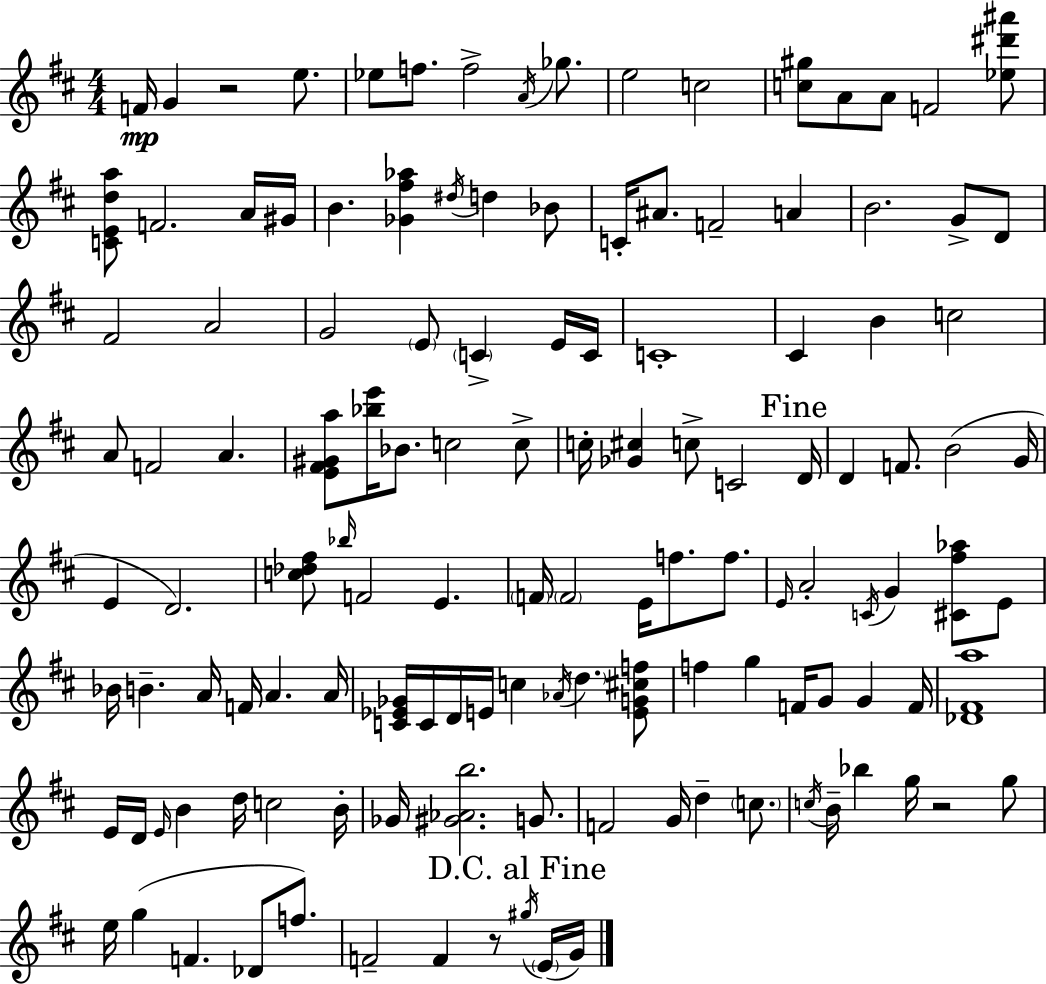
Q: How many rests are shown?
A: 3